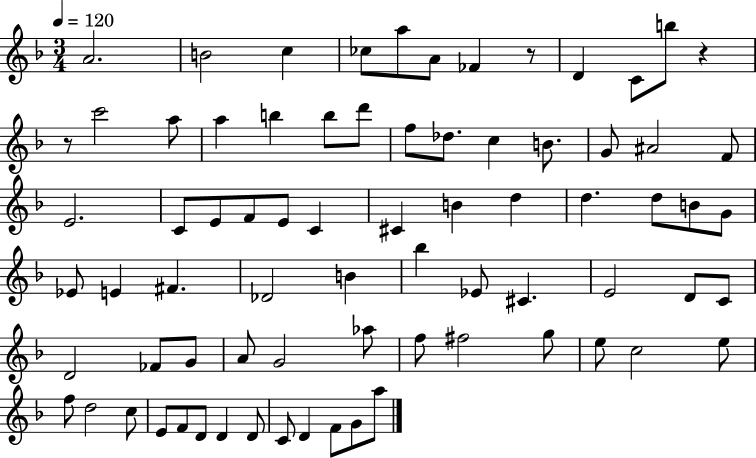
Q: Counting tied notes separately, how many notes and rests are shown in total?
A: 75